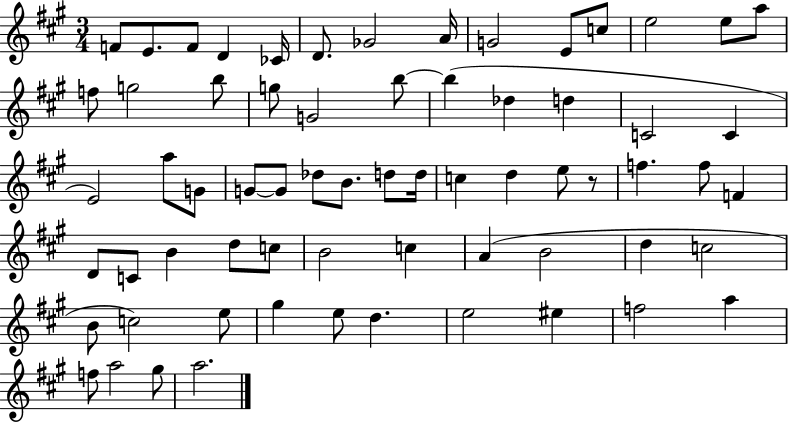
{
  \clef treble
  \numericTimeSignature
  \time 3/4
  \key a \major
  f'8 e'8. f'8 d'4 ces'16 | d'8. ges'2 a'16 | g'2 e'8 c''8 | e''2 e''8 a''8 | \break f''8 g''2 b''8 | g''8 g'2 b''8~ | b''4( des''4 d''4 | c'2 c'4 | \break e'2) a''8 g'8 | g'8~ g'8 des''8 b'8. d''8 d''16 | c''4 d''4 e''8 r8 | f''4. f''8 f'4 | \break d'8 c'8 b'4 d''8 c''8 | b'2 c''4 | a'4( b'2 | d''4 c''2 | \break b'8 c''2) e''8 | gis''4 e''8 d''4. | e''2 eis''4 | f''2 a''4 | \break f''8 a''2 gis''8 | a''2. | \bar "|."
}